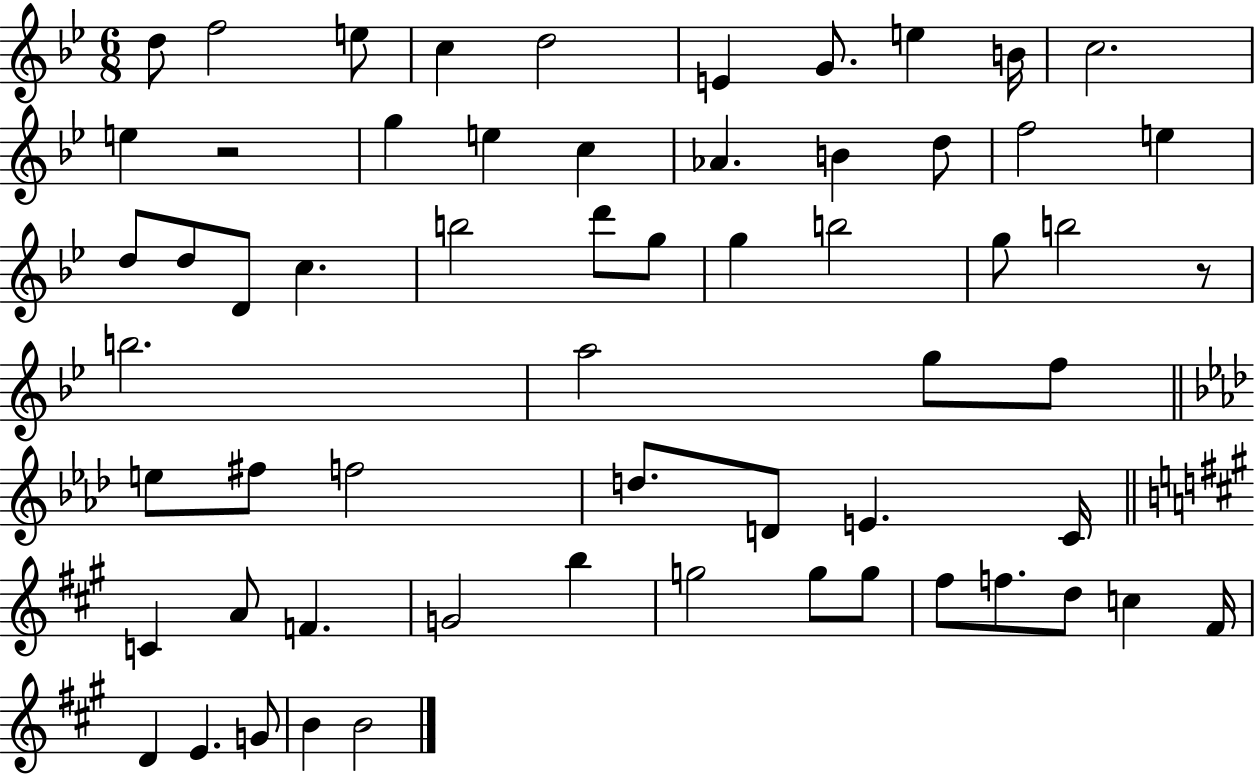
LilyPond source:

{
  \clef treble
  \numericTimeSignature
  \time 6/8
  \key bes \major
  d''8 f''2 e''8 | c''4 d''2 | e'4 g'8. e''4 b'16 | c''2. | \break e''4 r2 | g''4 e''4 c''4 | aes'4. b'4 d''8 | f''2 e''4 | \break d''8 d''8 d'8 c''4. | b''2 d'''8 g''8 | g''4 b''2 | g''8 b''2 r8 | \break b''2. | a''2 g''8 f''8 | \bar "||" \break \key f \minor e''8 fis''8 f''2 | d''8. d'8 e'4. c'16 | \bar "||" \break \key a \major c'4 a'8 f'4. | g'2 b''4 | g''2 g''8 g''8 | fis''8 f''8. d''8 c''4 fis'16 | \break d'4 e'4. g'8 | b'4 b'2 | \bar "|."
}